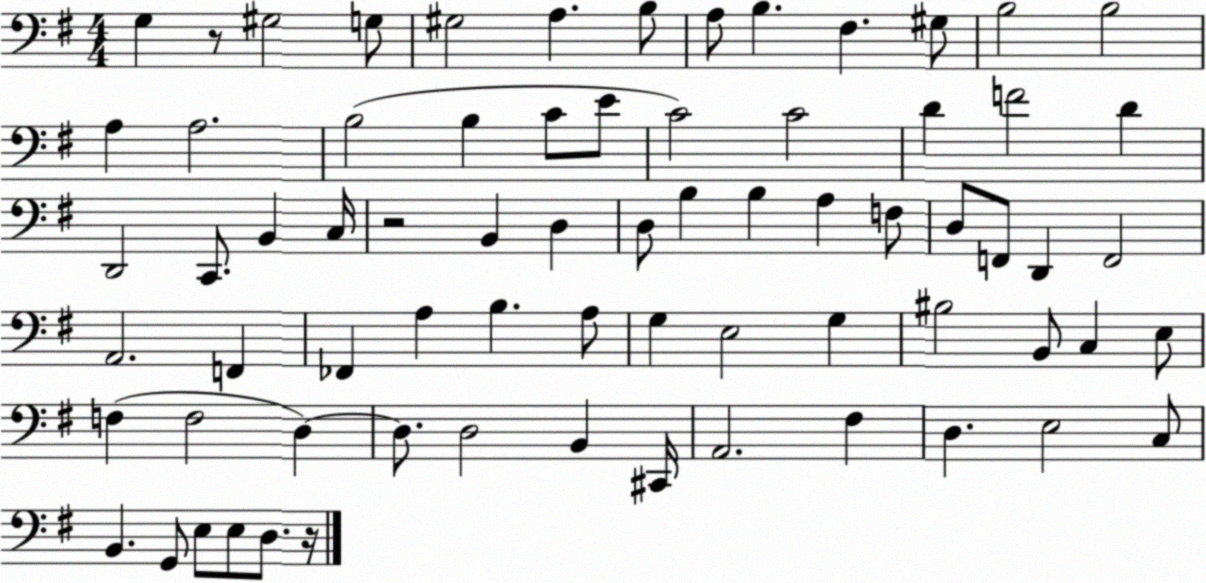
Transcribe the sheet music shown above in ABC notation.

X:1
T:
M:4/4
L:1/8
K:G clef=bass
G,2 z ^G,4 =G, | ^G,4 A,3 B, | A, B,3 F,3 ^G, | B,4 B,4 |
A,2 A,6 | (B,4 B,2 C E | C4) C4 | D2 =F4 D2 |
D,,4 C,,3/2 B,,2 C,/2 | z4 B,,2 D,2 | D, B,2 B,2 A,2 =F, | D, =F,, D,,2 =F,,4 |
A,,6 =F,,2 | _F,,2 A,2 B,3 A, | G,2 E,4 G,2 | ^B,4 =B,, C,2 E, |
(=F,2 =F,4 D,2-) | D,3/2 D,4 B,,2 ^C,,/2 | A,,6 F,2 | D,3 E,4 C, |
B,,3 G,, E, E, D,3/2 z/2 |]